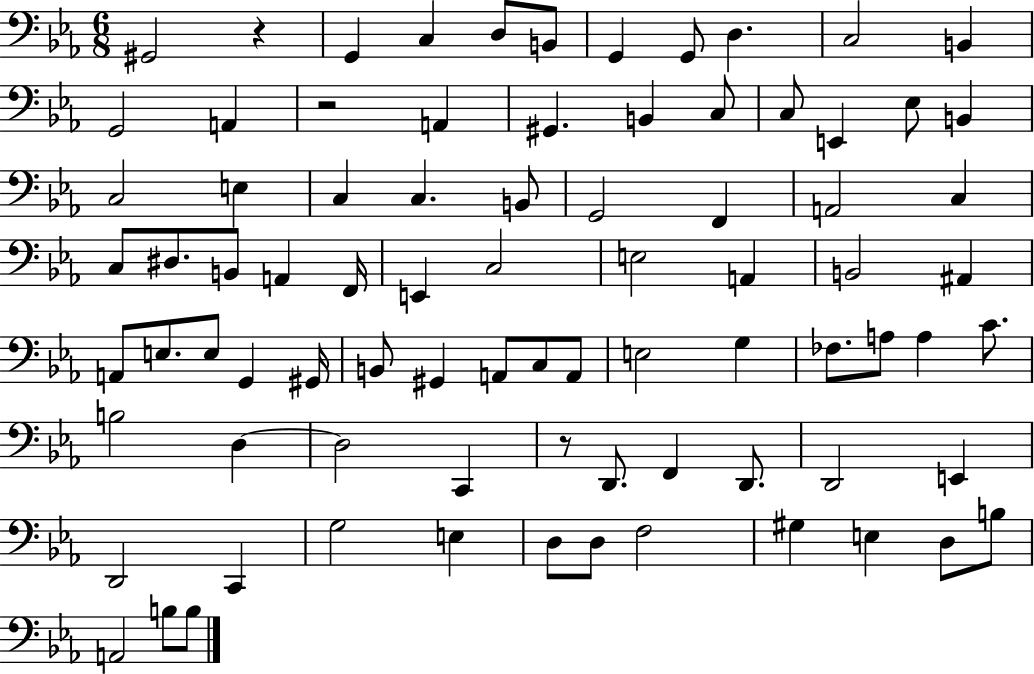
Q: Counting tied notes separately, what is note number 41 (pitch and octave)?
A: A2